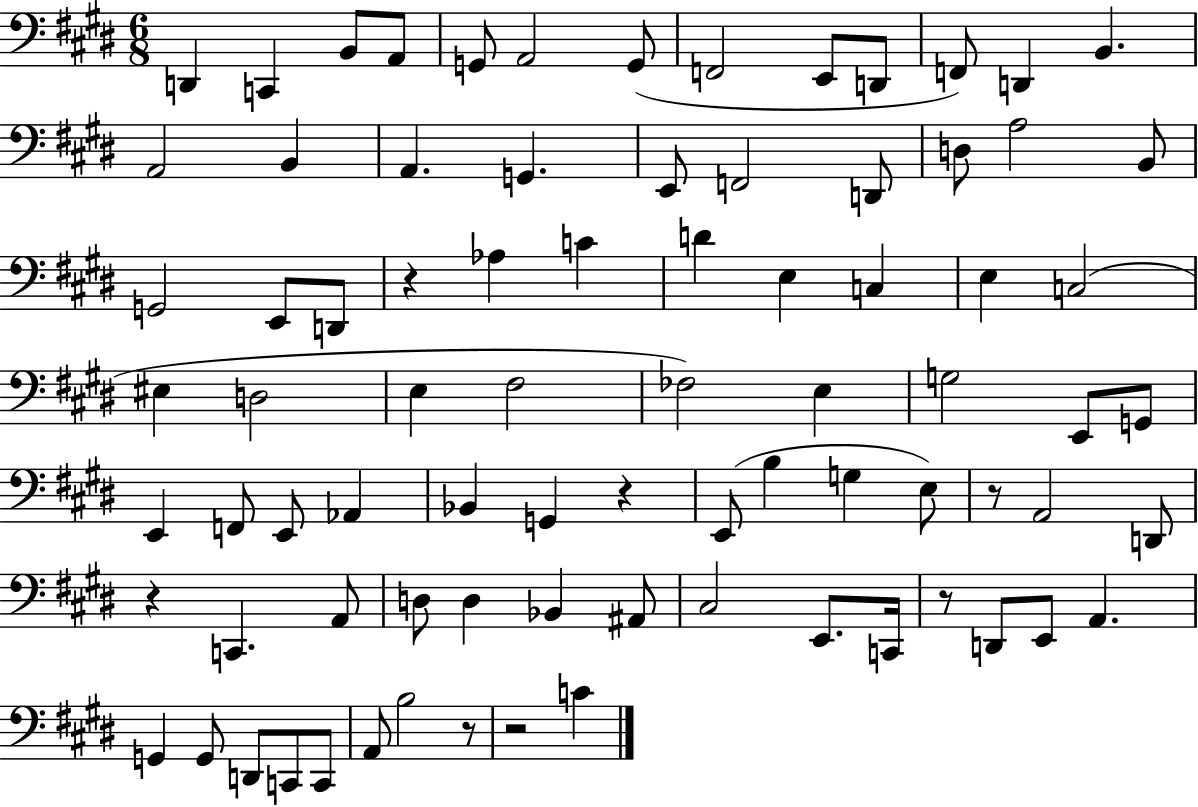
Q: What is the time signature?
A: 6/8